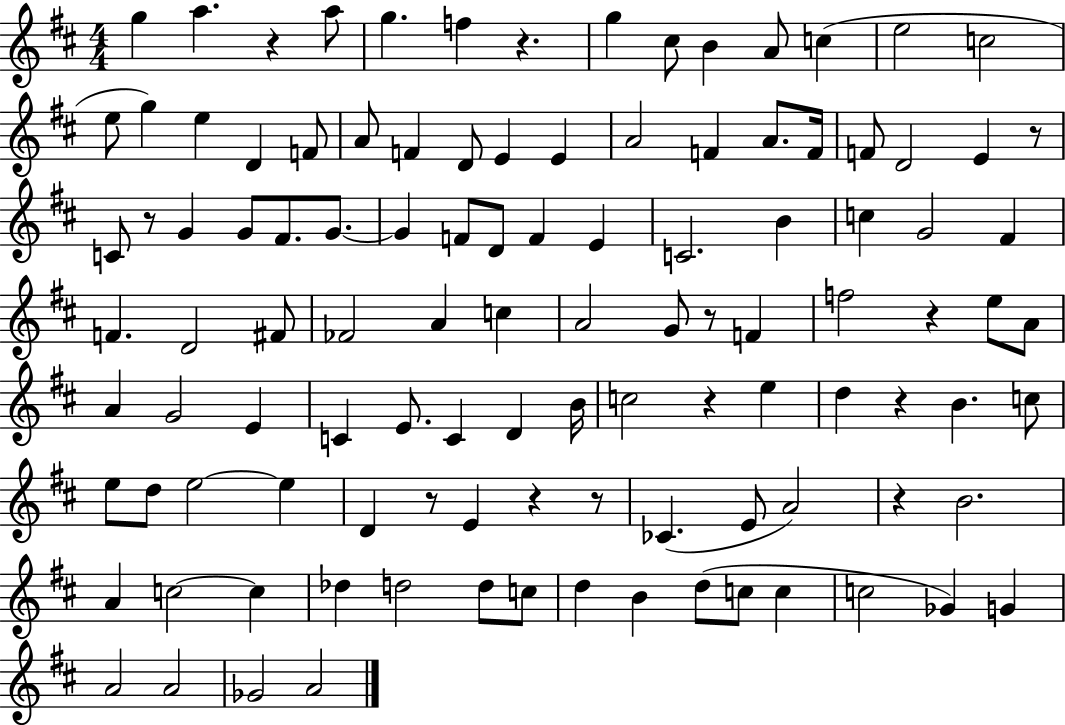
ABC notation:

X:1
T:
M:4/4
L:1/8
K:D
g2 a3 z2 a | g3 =f2 z3 | g2 c B2 A (=c2 | e4 =c4 |
e g2) e2 D2 =F | A =F2 D E2 E2 | A4 =F2 A3/2 =F/2 | =F D4 E2 z |
=C z G2 G F3/2 G3/2- | G2 =F D =F2 E2 | =C6 B2 | =c2 G4 F2 |
=F3 D4 ^F | _F4 A2 =c2 | A4 G z =F2 | =f4 z2 e A |
A2 G4 E2 | =C2 E3/2 =C2 D2 B/2 | =c4 z2 e2 | d2 z2 B3 =c |
e d e4- e2 | D2 z E2 z2 z | (_C3 E A4) | z2 B6 |
A2 =c4- =c2 | _d2 =d4 =d =c | d2 B2 (d =c =c2 | =c4 _G2) =G2 |
A4 A4 | _G4 A4 |]